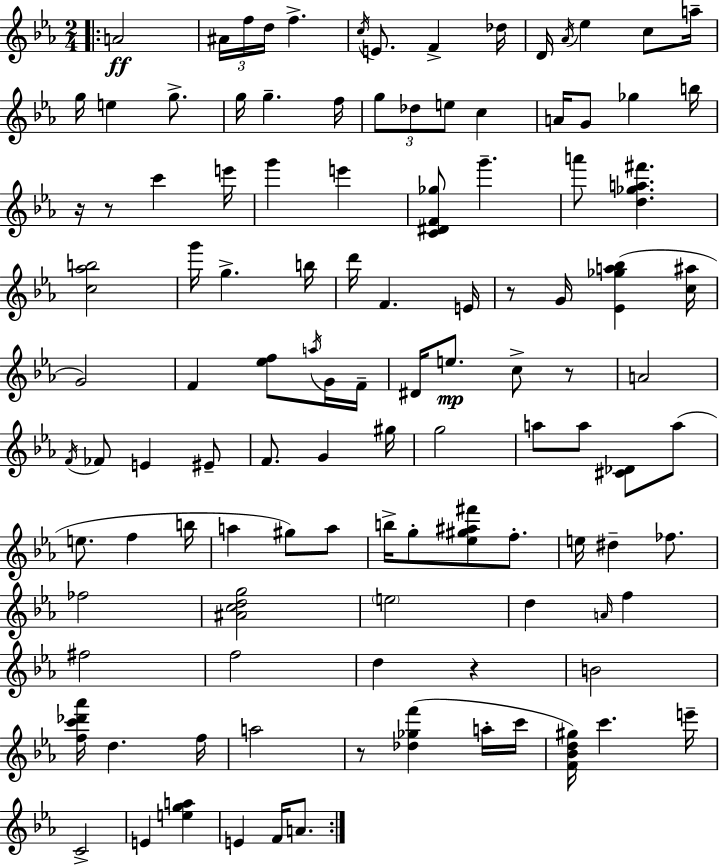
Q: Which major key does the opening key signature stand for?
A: Eb major